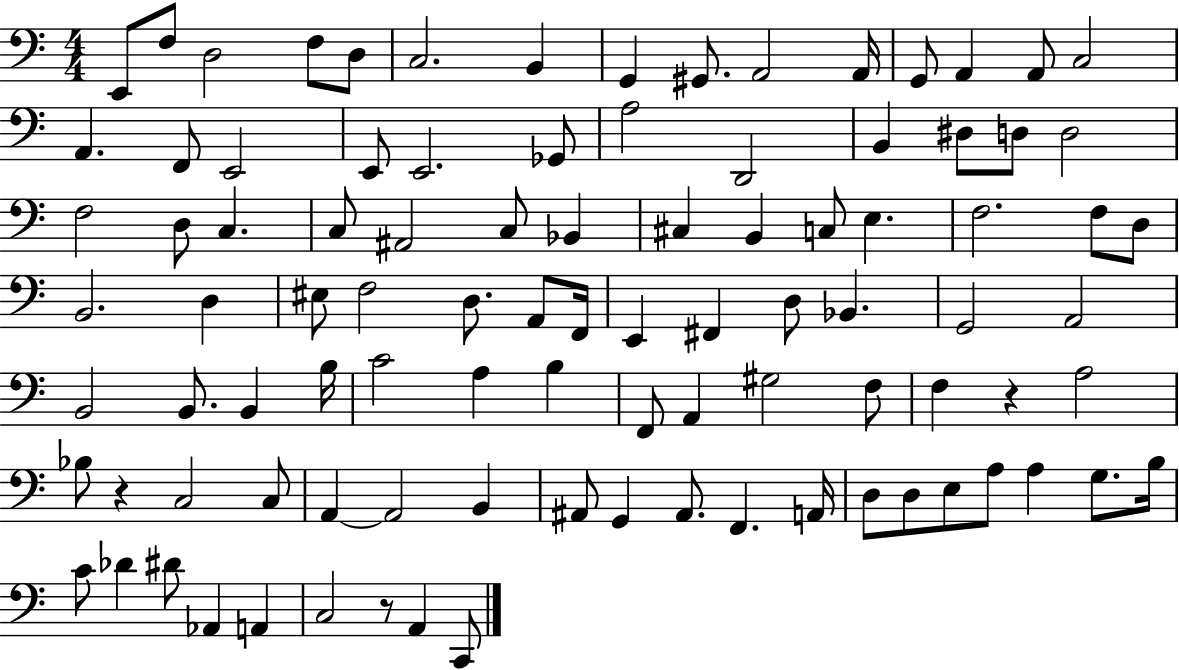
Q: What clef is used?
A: bass